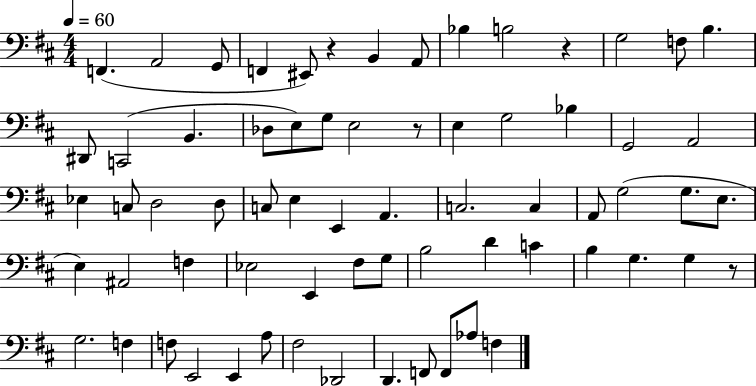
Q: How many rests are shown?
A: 4